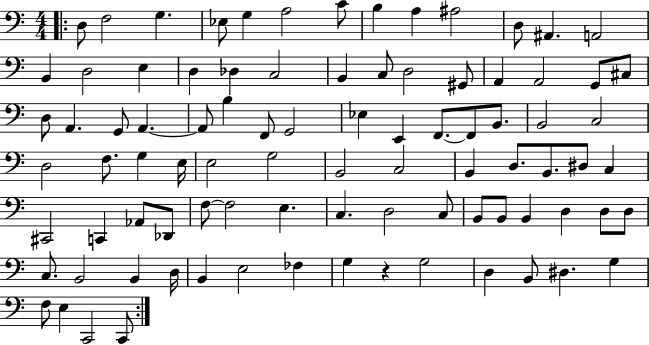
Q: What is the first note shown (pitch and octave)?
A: D3